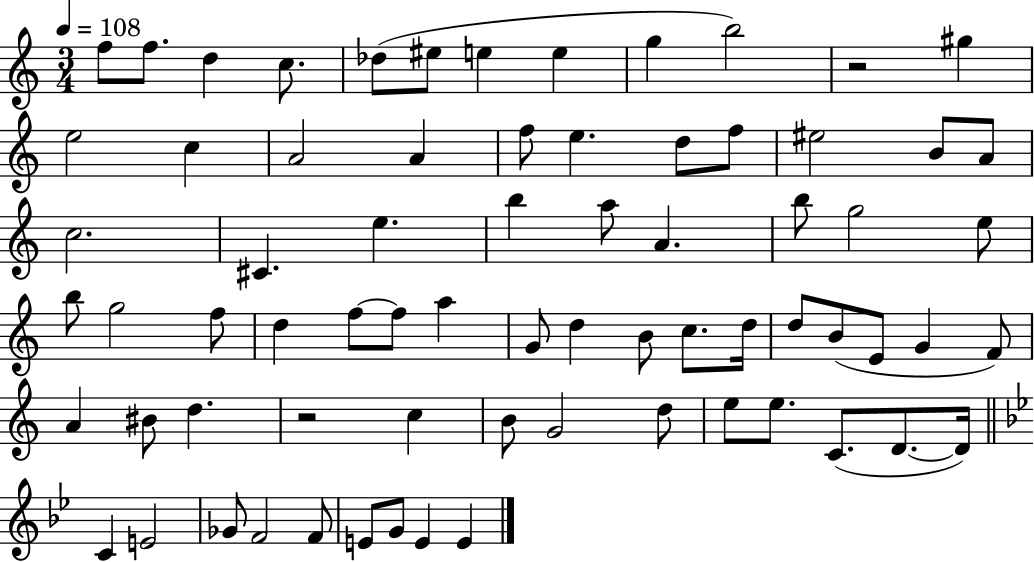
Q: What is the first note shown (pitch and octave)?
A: F5